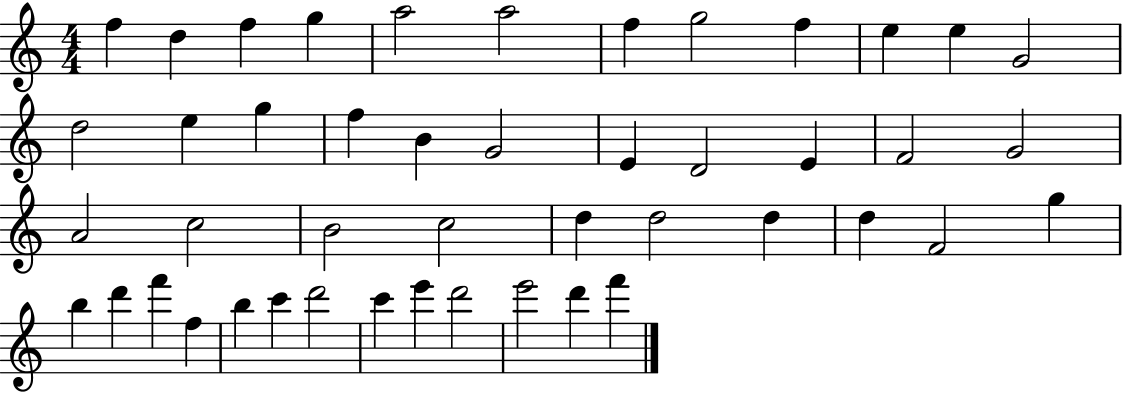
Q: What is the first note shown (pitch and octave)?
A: F5